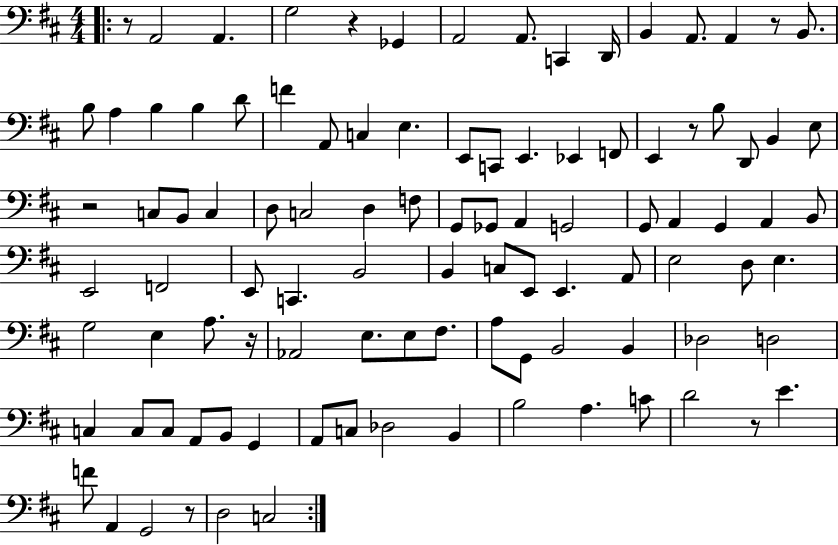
R/e A2/h A2/q. G3/h R/q Gb2/q A2/h A2/e. C2/q D2/s B2/q A2/e. A2/q R/e B2/e. B3/e A3/q B3/q B3/q D4/e F4/q A2/e C3/q E3/q. E2/e C2/e E2/q. Eb2/q F2/e E2/q R/e B3/e D2/e B2/q E3/e R/h C3/e B2/e C3/q D3/e C3/h D3/q F3/e G2/e Gb2/e A2/q G2/h G2/e A2/q G2/q A2/q B2/e E2/h F2/h E2/e C2/q. B2/h B2/q C3/e E2/e E2/q. A2/e E3/h D3/e E3/q. G3/h E3/q A3/e. R/s Ab2/h E3/e. E3/e F#3/e. A3/e G2/e B2/h B2/q Db3/h D3/h C3/q C3/e C3/e A2/e B2/e G2/q A2/e C3/e Db3/h B2/q B3/h A3/q. C4/e D4/h R/e E4/q. F4/e A2/q G2/h R/e D3/h C3/h